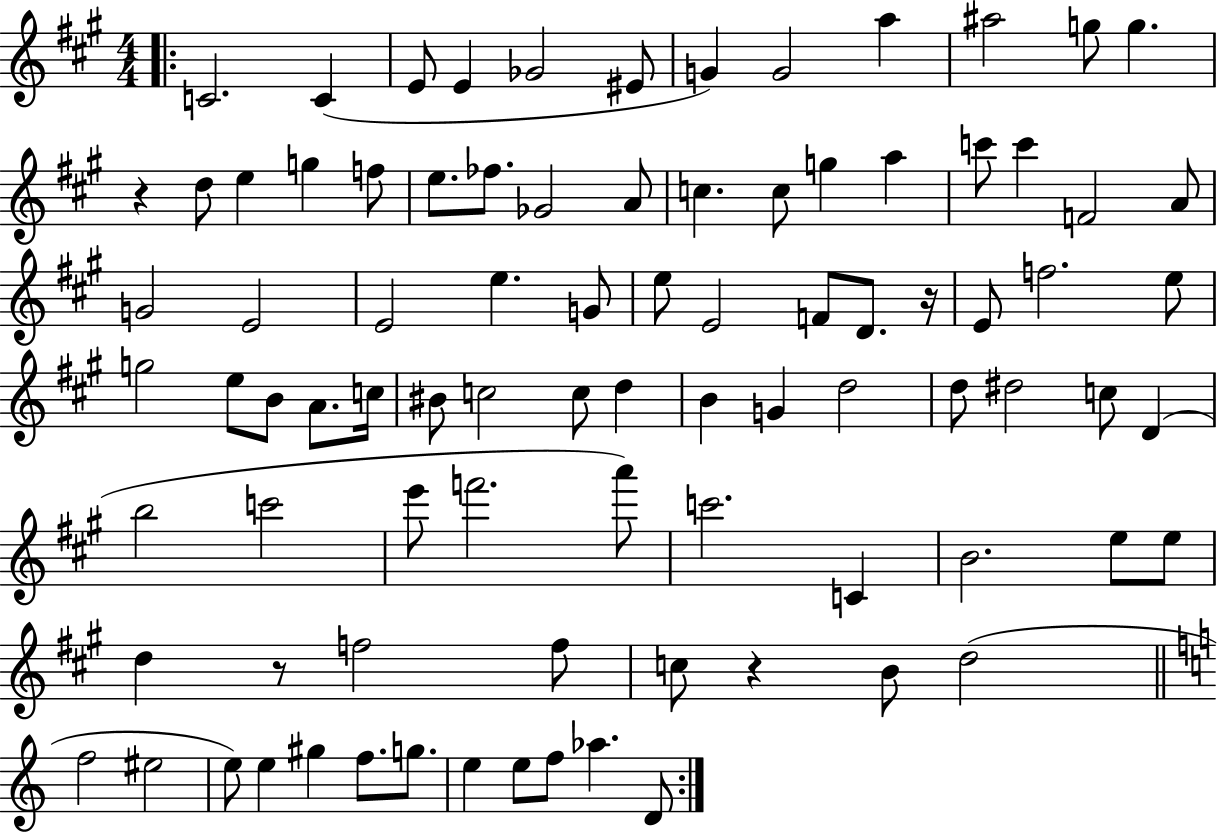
X:1
T:
M:4/4
L:1/8
K:A
|: =C6 (=C2 | E E2 _G4 ^E | =G2) =G4 a2 | ^a4 =g =g3 |
z2 d e2 =g2 =f | e3/2 _f3/2 _G4 A | =c3 =c =g2 a2 | =c' =c'2 =F4 A |
=G4 E4 | E4 e3 =G | e E4 =F D3/2 z/2 | E =f6 e |
=g4 e B A3/2 =c/2 | ^B =c4 =c d2 | B2 =G2 d4 | d ^d4 =c (=D2 |
b4 =c'4 | e' =f'6 a') | =c'6 =C2 | B6 e e |
d2 z =f4 =f | =c z2 B (d4 ||
K:Am
f4 ^e4 | e) e2 ^g2 f3/2 =g3/2 | e2 e f _a3 D :|